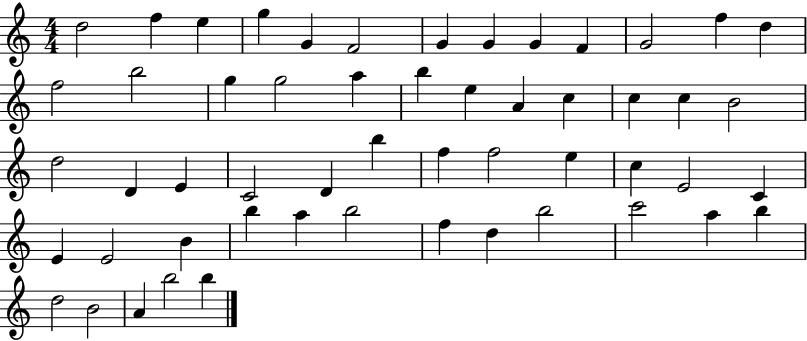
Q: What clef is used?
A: treble